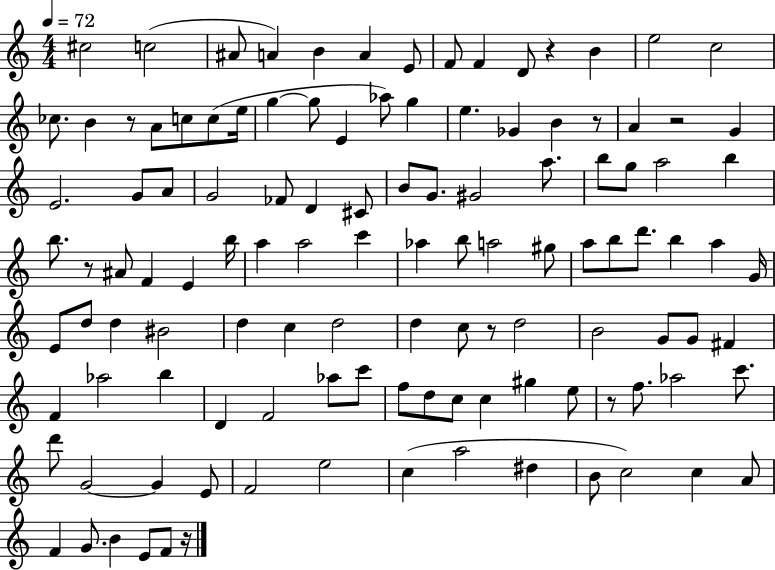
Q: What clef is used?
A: treble